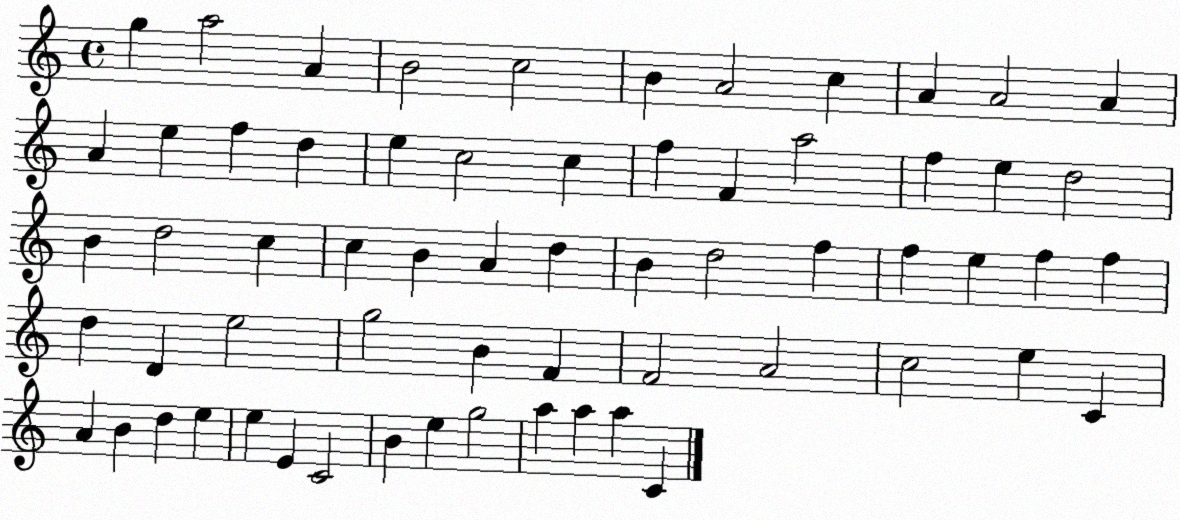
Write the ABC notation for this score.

X:1
T:
M:C
L:1/8
K:C
g2 a4 A2 | B4 c4 | B2 A4 c2 | A2 A4 A2 |
A2 e2 f2 d2 | e2 c4 c2 | f2 F2 a4 | f2 e2 d4 |
B2 d4 c2 | c2 B2 A2 d2 | B2 d4 f2 | f2 e2 f2 f2 |
d2 D2 e4 | g4 B2 F2 | F4 A4 | c4 e2 C2 |
A2 B2 d2 e2 | e2 E2 C4 | B2 e2 g4 | a2 a2 a2 C2 |]